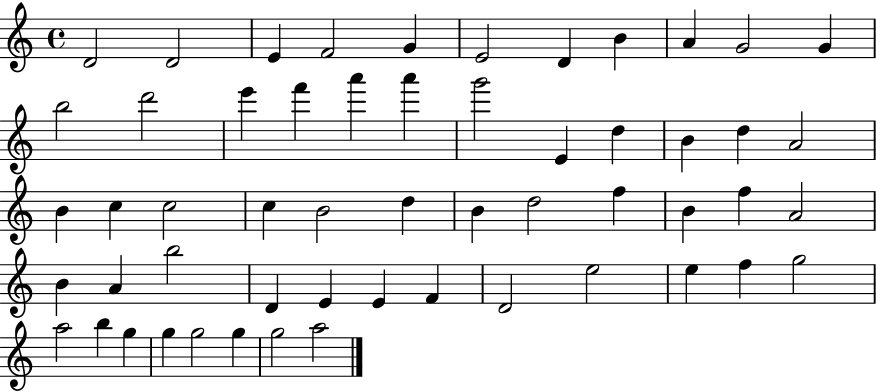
{
  \clef treble
  \time 4/4
  \defaultTimeSignature
  \key c \major
  d'2 d'2 | e'4 f'2 g'4 | e'2 d'4 b'4 | a'4 g'2 g'4 | \break b''2 d'''2 | e'''4 f'''4 a'''4 a'''4 | g'''2 e'4 d''4 | b'4 d''4 a'2 | \break b'4 c''4 c''2 | c''4 b'2 d''4 | b'4 d''2 f''4 | b'4 f''4 a'2 | \break b'4 a'4 b''2 | d'4 e'4 e'4 f'4 | d'2 e''2 | e''4 f''4 g''2 | \break a''2 b''4 g''4 | g''4 g''2 g''4 | g''2 a''2 | \bar "|."
}